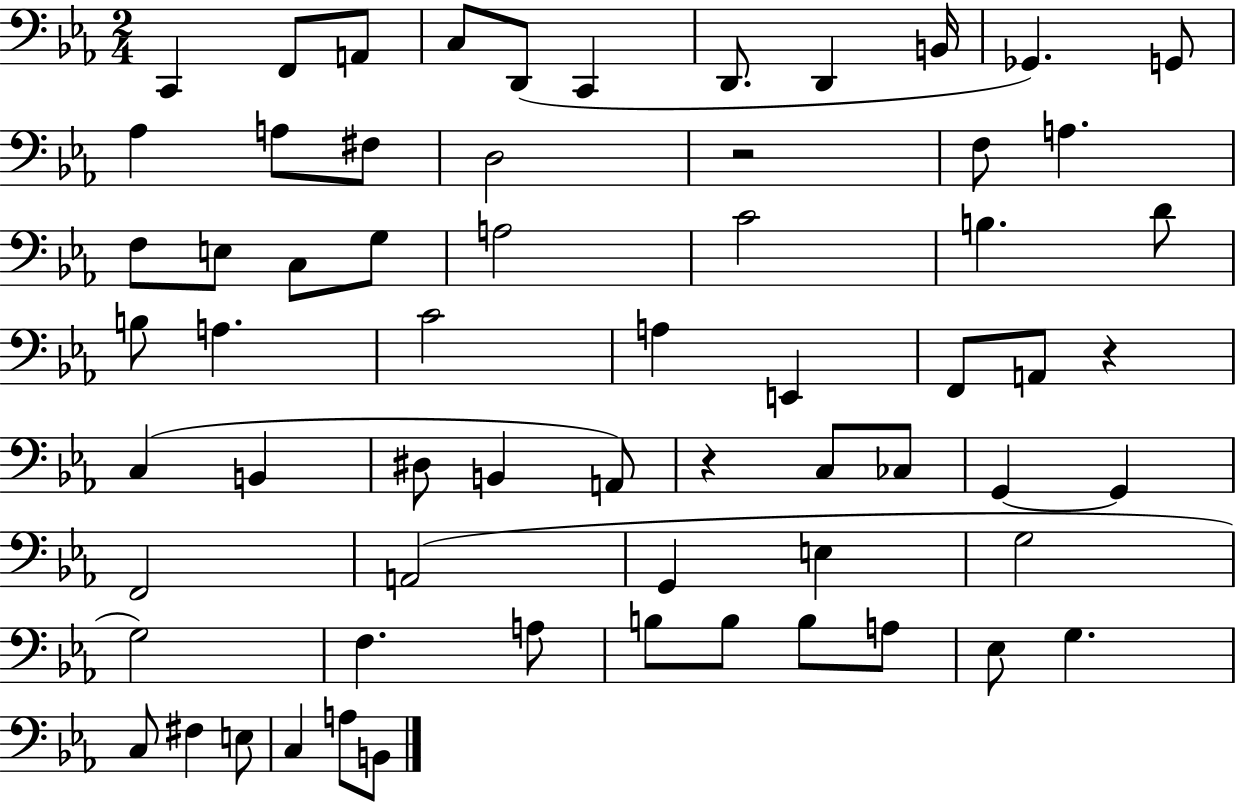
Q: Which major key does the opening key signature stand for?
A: Eb major